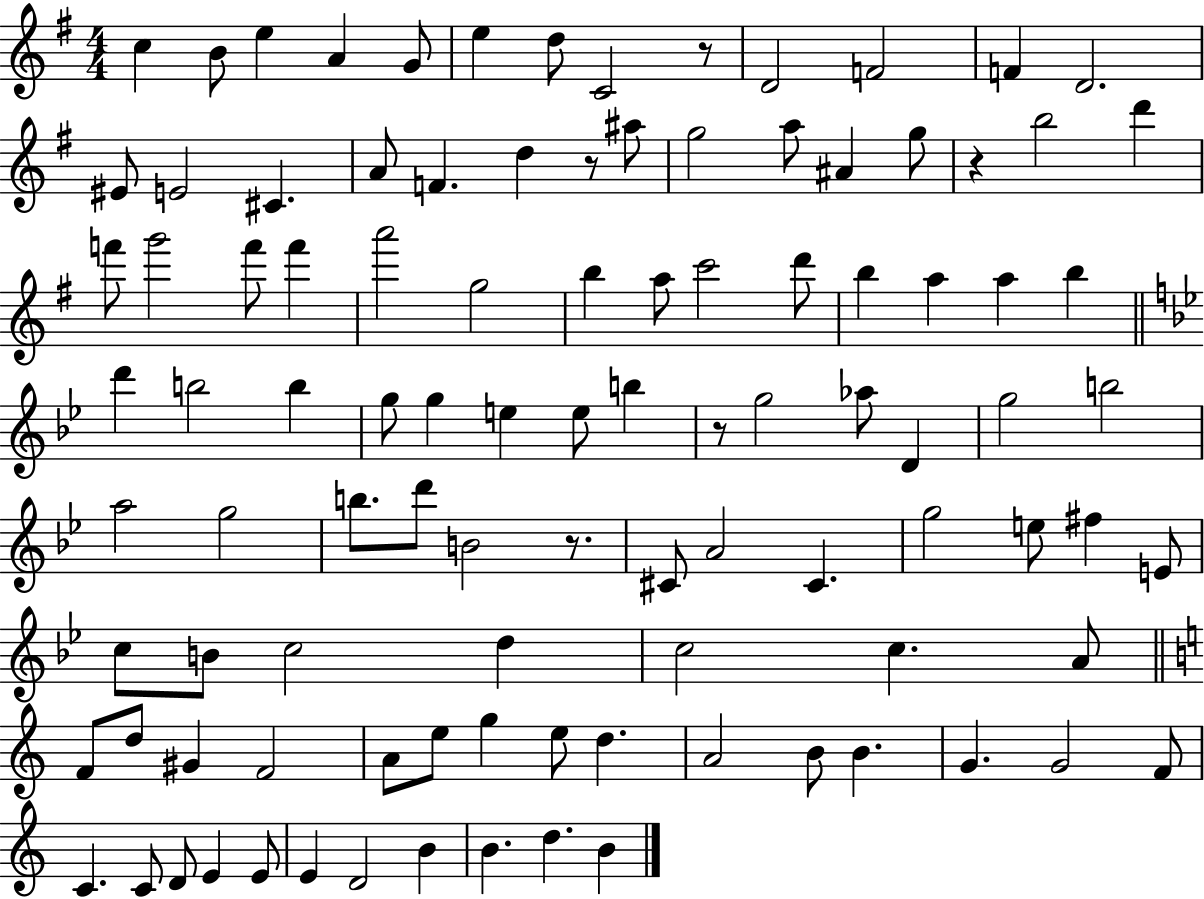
{
  \clef treble
  \numericTimeSignature
  \time 4/4
  \key g \major
  c''4 b'8 e''4 a'4 g'8 | e''4 d''8 c'2 r8 | d'2 f'2 | f'4 d'2. | \break eis'8 e'2 cis'4. | a'8 f'4. d''4 r8 ais''8 | g''2 a''8 ais'4 g''8 | r4 b''2 d'''4 | \break f'''8 g'''2 f'''8 f'''4 | a'''2 g''2 | b''4 a''8 c'''2 d'''8 | b''4 a''4 a''4 b''4 | \break \bar "||" \break \key bes \major d'''4 b''2 b''4 | g''8 g''4 e''4 e''8 b''4 | r8 g''2 aes''8 d'4 | g''2 b''2 | \break a''2 g''2 | b''8. d'''8 b'2 r8. | cis'8 a'2 cis'4. | g''2 e''8 fis''4 e'8 | \break c''8 b'8 c''2 d''4 | c''2 c''4. a'8 | \bar "||" \break \key a \minor f'8 d''8 gis'4 f'2 | a'8 e''8 g''4 e''8 d''4. | a'2 b'8 b'4. | g'4. g'2 f'8 | \break c'4. c'8 d'8 e'4 e'8 | e'4 d'2 b'4 | b'4. d''4. b'4 | \bar "|."
}